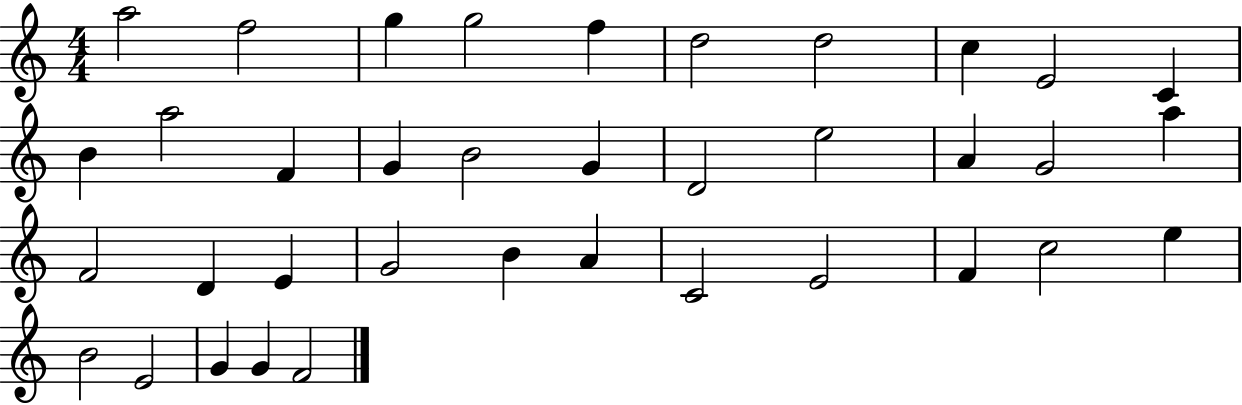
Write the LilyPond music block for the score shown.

{
  \clef treble
  \numericTimeSignature
  \time 4/4
  \key c \major
  a''2 f''2 | g''4 g''2 f''4 | d''2 d''2 | c''4 e'2 c'4 | \break b'4 a''2 f'4 | g'4 b'2 g'4 | d'2 e''2 | a'4 g'2 a''4 | \break f'2 d'4 e'4 | g'2 b'4 a'4 | c'2 e'2 | f'4 c''2 e''4 | \break b'2 e'2 | g'4 g'4 f'2 | \bar "|."
}